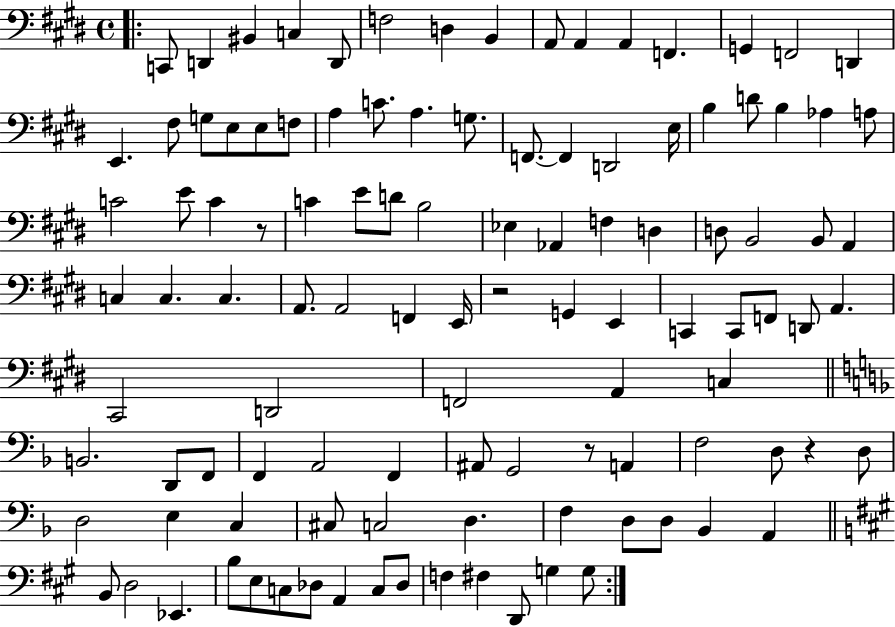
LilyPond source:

{
  \clef bass
  \time 4/4
  \defaultTimeSignature
  \key e \major
  \repeat volta 2 { \bar ".|:" c,8 d,4 bis,4 c4 d,8 | f2 d4 b,4 | a,8 a,4 a,4 f,4. | g,4 f,2 d,4 | \break e,4. fis8 g8 e8 e8 f8 | a4 c'8. a4. g8. | f,8.~ f,4 d,2 e16 | b4 d'8 b4 aes4 a8 | \break c'2 e'8 c'4 r8 | c'4 e'8 d'8 b2 | ees4 aes,4 f4 d4 | d8 b,2 b,8 a,4 | \break c4 c4. c4. | a,8. a,2 f,4 e,16 | r2 g,4 e,4 | c,4 c,8 f,8 d,8 a,4. | \break cis,2 d,2 | f,2 a,4 c4 | \bar "||" \break \key d \minor b,2. d,8 f,8 | f,4 a,2 f,4 | ais,8 g,2 r8 a,4 | f2 d8 r4 d8 | \break d2 e4 c4 | cis8 c2 d4. | f4 d8 d8 bes,4 a,4 | \bar "||" \break \key a \major b,8 d2 ees,4. | b8 e8 c8 des8 a,4 c8 des8 | f4 fis4 d,8 g4 g8 | }
}